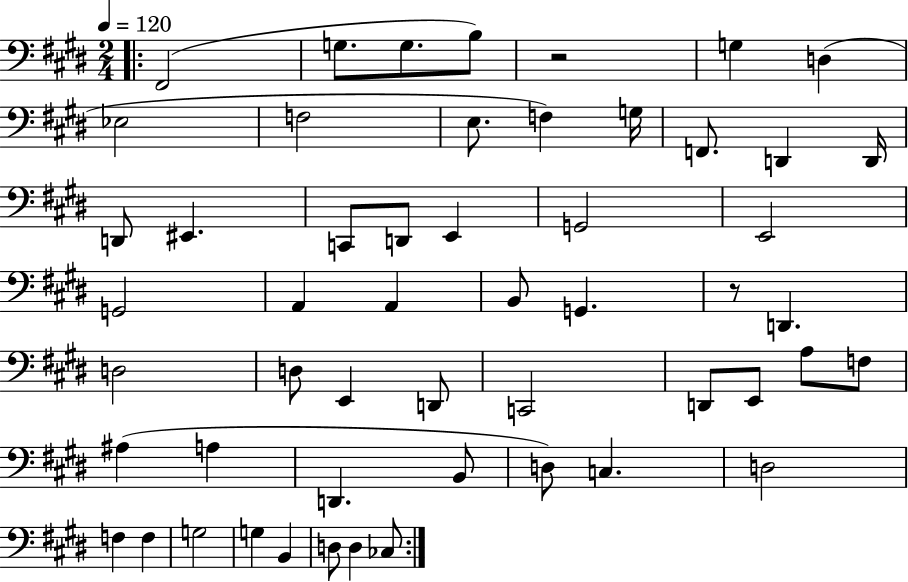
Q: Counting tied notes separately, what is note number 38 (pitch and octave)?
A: A3